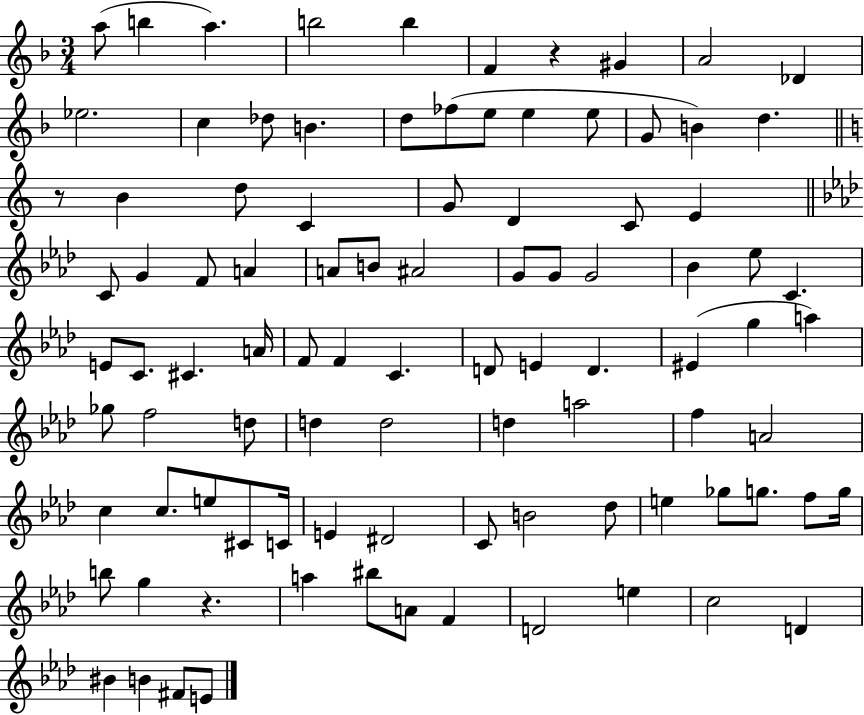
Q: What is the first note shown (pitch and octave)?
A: A5